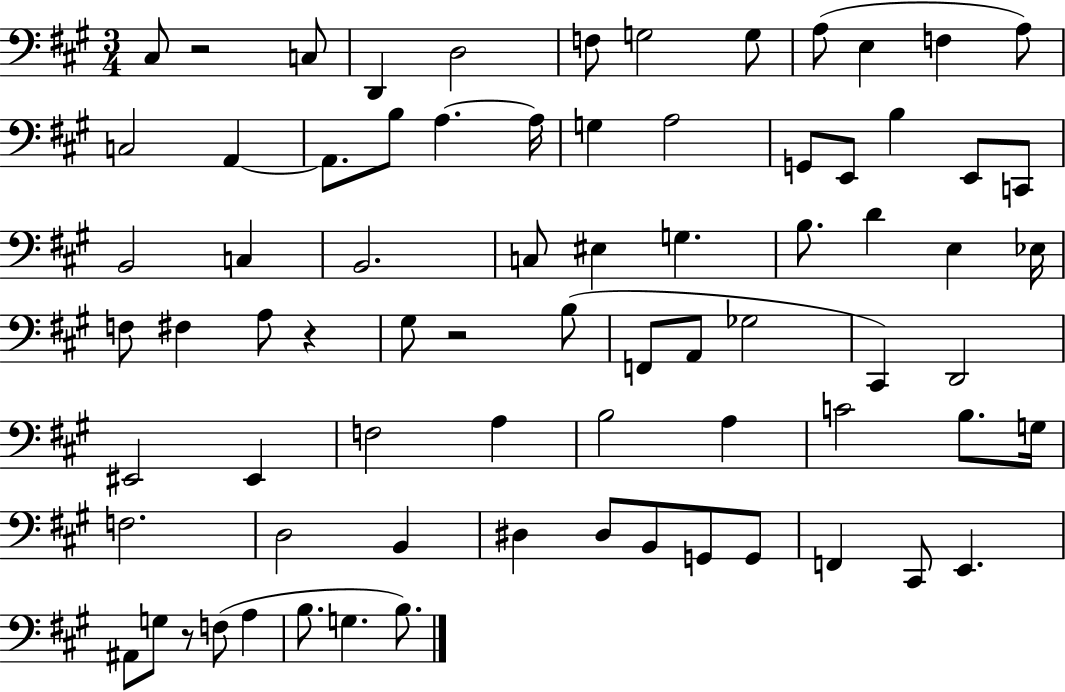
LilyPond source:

{
  \clef bass
  \numericTimeSignature
  \time 3/4
  \key a \major
  cis8 r2 c8 | d,4 d2 | f8 g2 g8 | a8( e4 f4 a8) | \break c2 a,4~ | a,8. b8 a4.~ a16 | g4 a2 | g,8 e,8 b4 e,8 c,8 | \break b,2 c4 | b,2. | c8 eis4 g4. | b8. d'4 e4 ees16 | \break f8 fis4 a8 r4 | gis8 r2 b8( | f,8 a,8 ges2 | cis,4) d,2 | \break eis,2 eis,4 | f2 a4 | b2 a4 | c'2 b8. g16 | \break f2. | d2 b,4 | dis4 dis8 b,8 g,8 g,8 | f,4 cis,8 e,4. | \break ais,8 g8 r8 f8( a4 | b8. g4. b8.) | \bar "|."
}